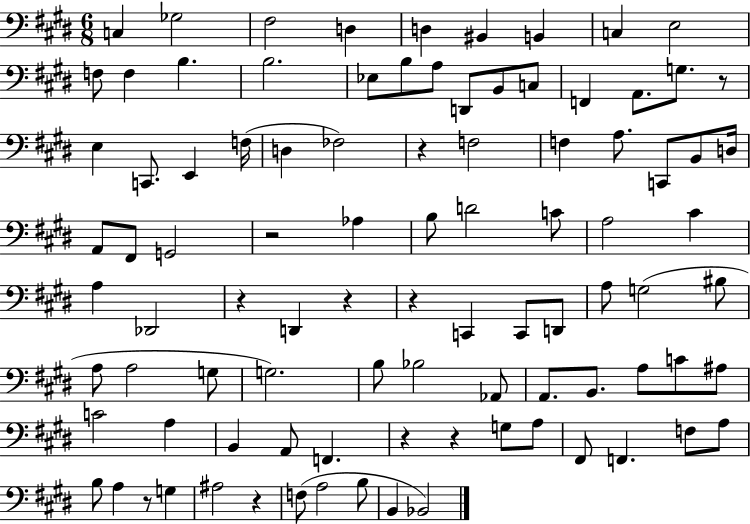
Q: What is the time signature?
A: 6/8